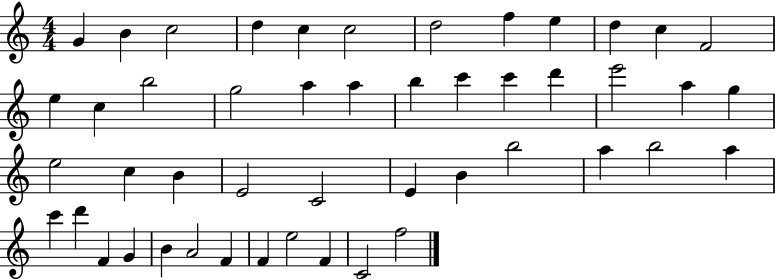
G4/q B4/q C5/h D5/q C5/q C5/h D5/h F5/q E5/q D5/q C5/q F4/h E5/q C5/q B5/h G5/h A5/q A5/q B5/q C6/q C6/q D6/q E6/h A5/q G5/q E5/h C5/q B4/q E4/h C4/h E4/q B4/q B5/h A5/q B5/h A5/q C6/q D6/q F4/q G4/q B4/q A4/h F4/q F4/q E5/h F4/q C4/h F5/h